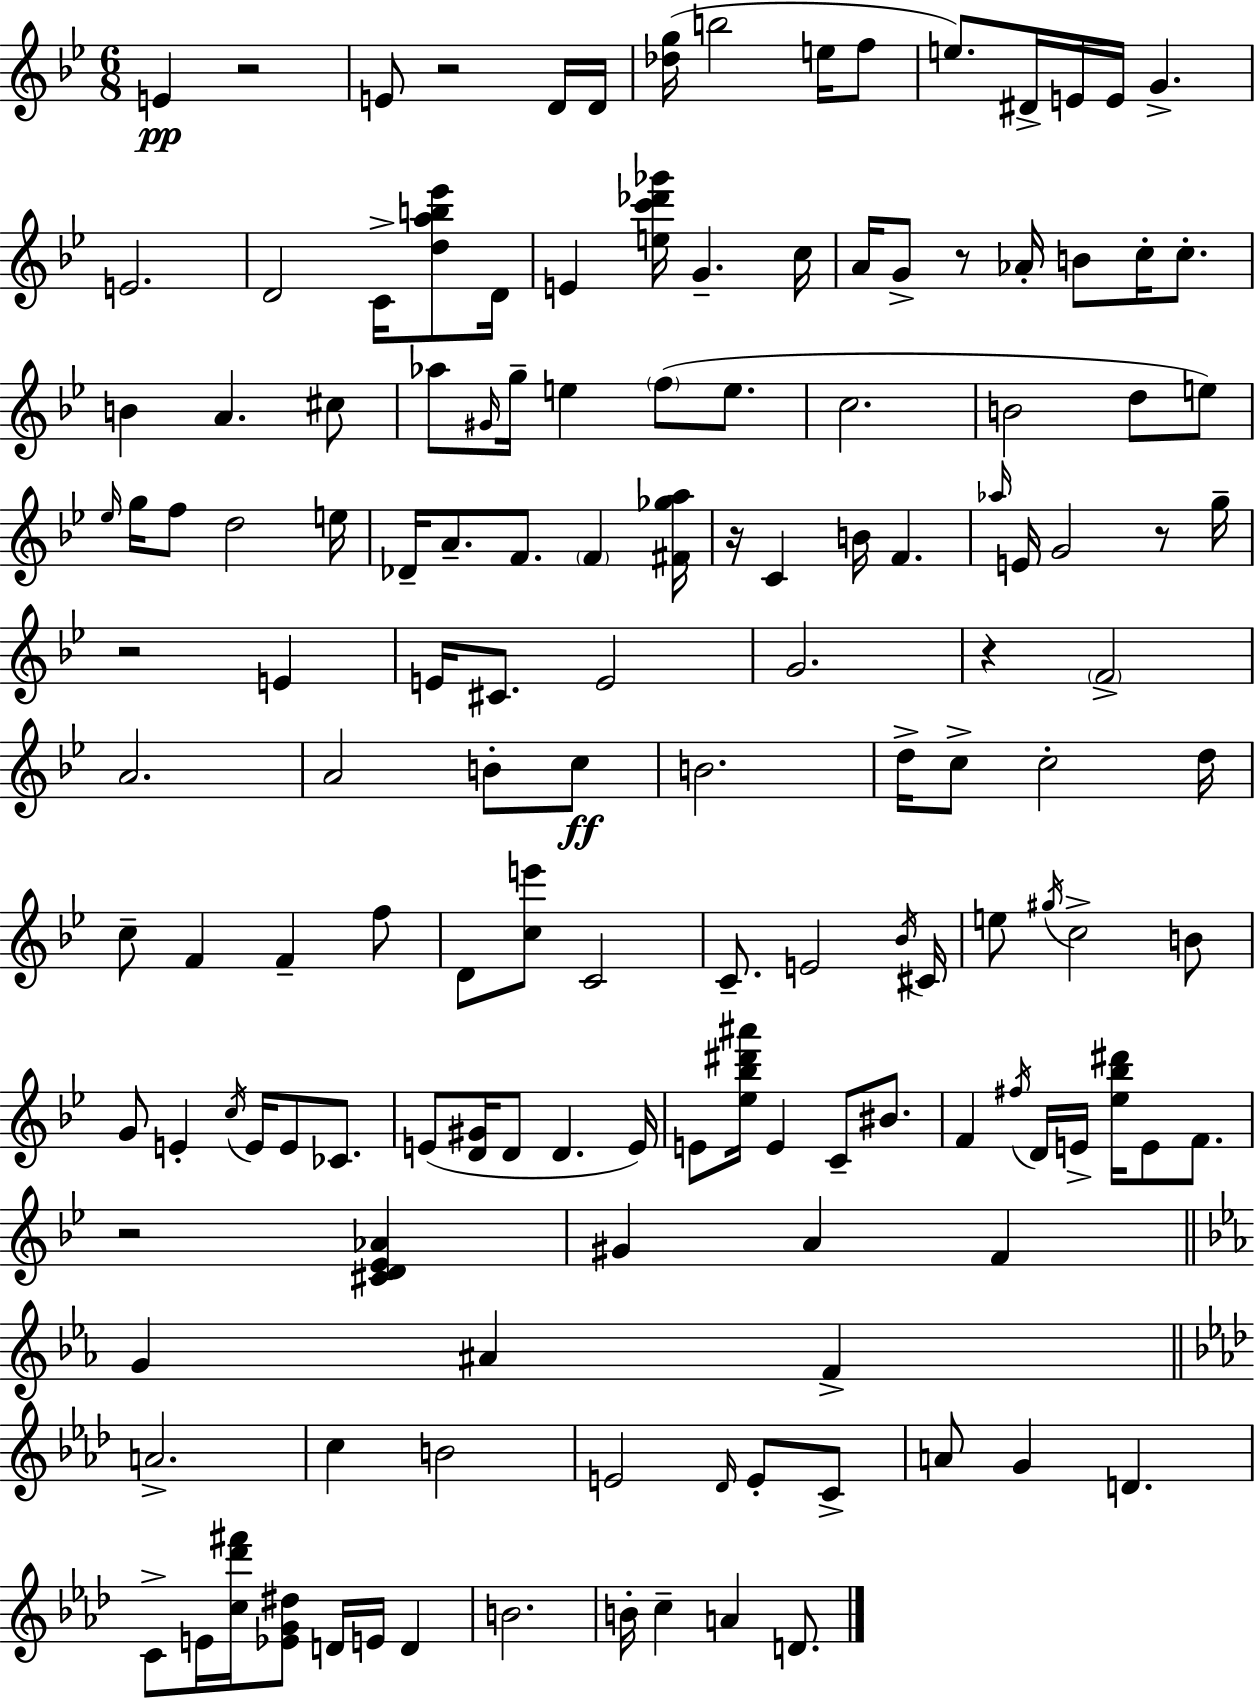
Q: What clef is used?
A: treble